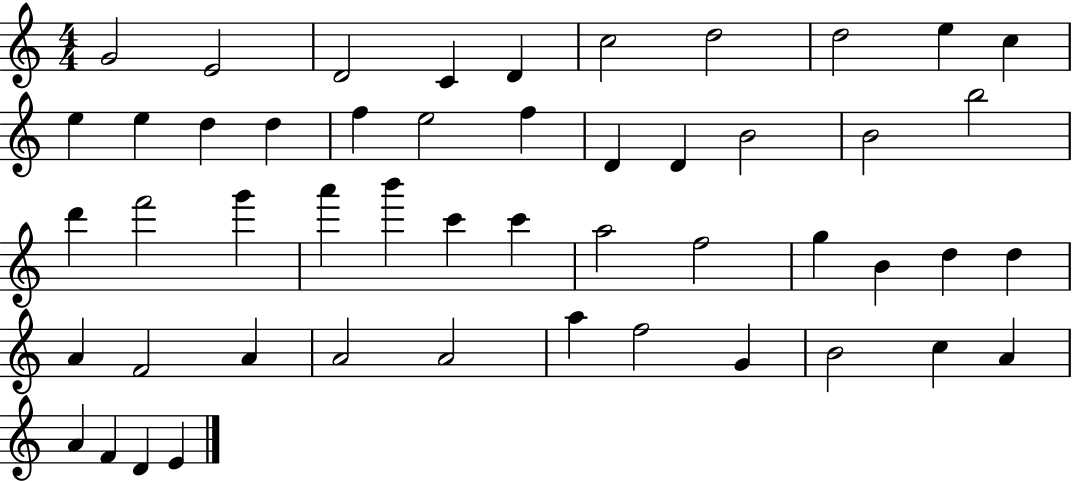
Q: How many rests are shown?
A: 0